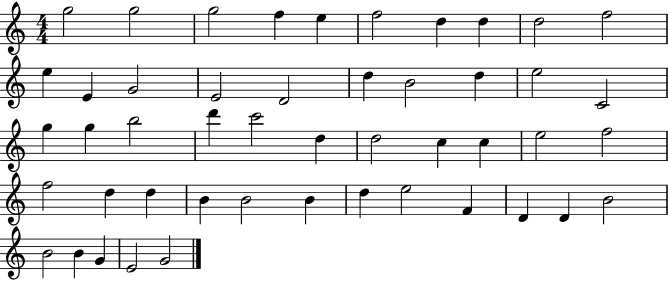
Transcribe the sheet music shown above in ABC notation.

X:1
T:
M:4/4
L:1/8
K:C
g4 g4 | g4 f2 e2 | f4 d2 d2 | d4 f4 |
e2 E2 G4 | E4 D4 | d2 B4 d2 | e4 C4 |
g2 g2 b4 | d'2 c'4 d2 | d4 c2 c2 | e4 f4 |
f4 d2 d2 | B2 B4 B2 | d2 e4 F2 | D2 D2 B4 |
B4 B2 G2 | E4 G4 |]